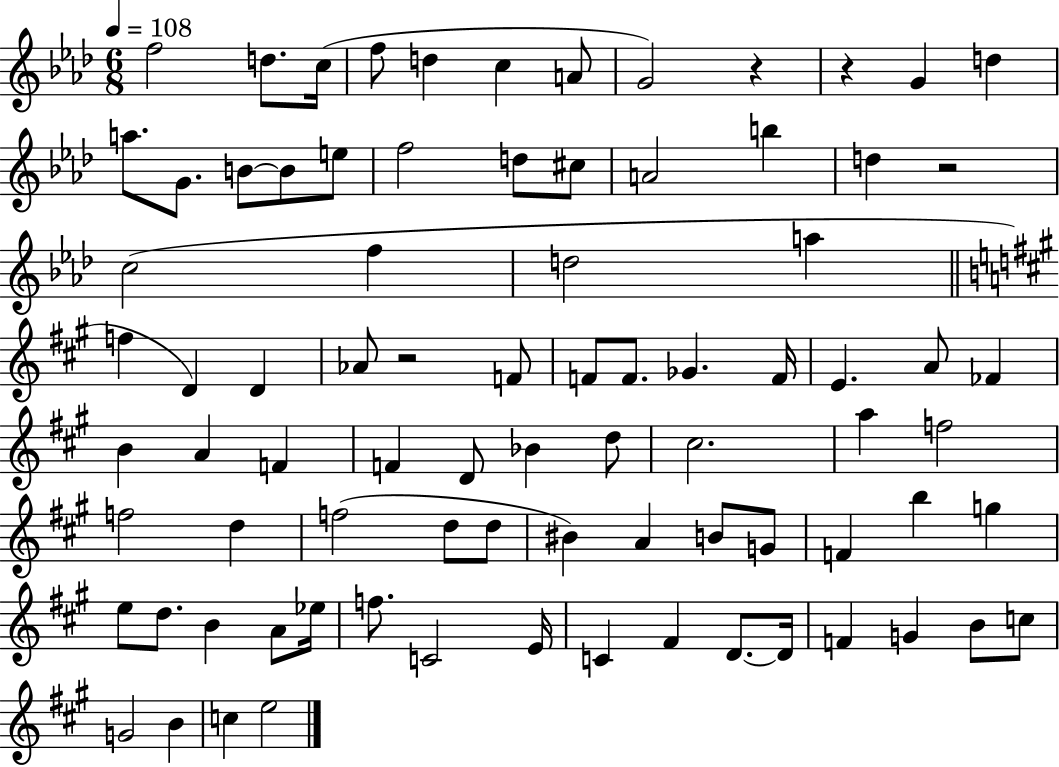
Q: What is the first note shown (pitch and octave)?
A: F5